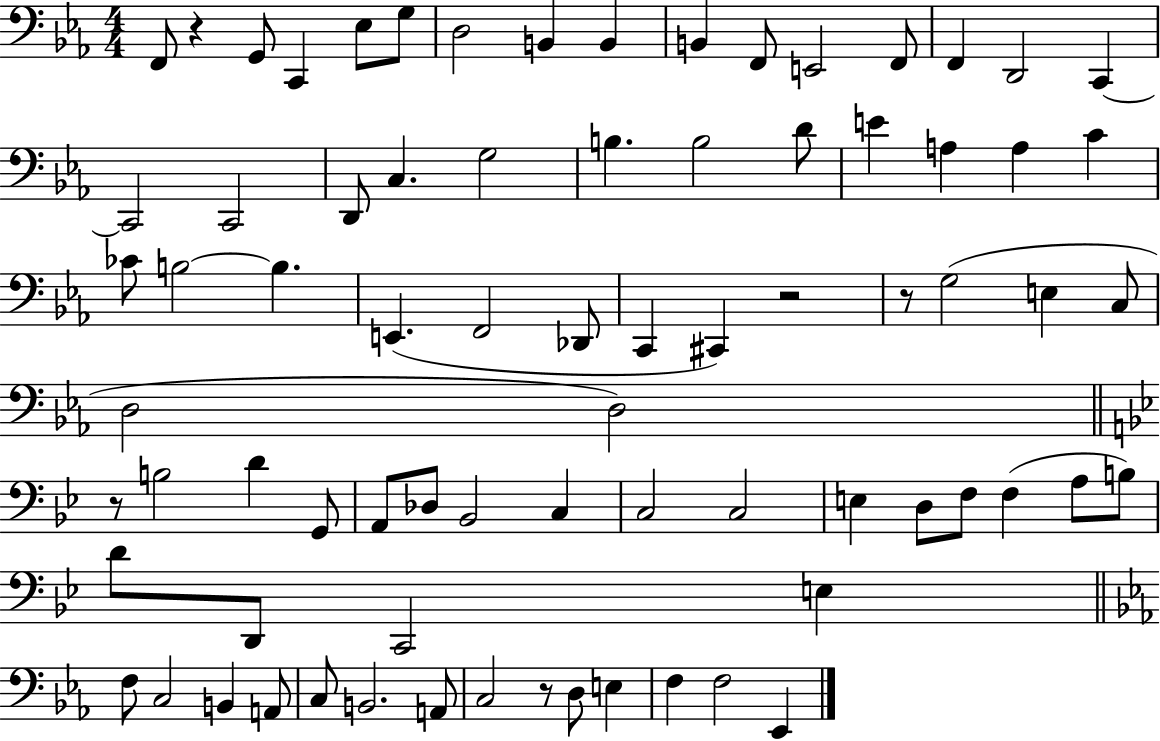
X:1
T:
M:4/4
L:1/8
K:Eb clef=bass
F,, z2 G,, C,,2 E, G, | D,4 =B,,2 =B,,2 | =B,,2 F,, =E,,4 F,, | F,,2 D,,4 C,,2- |
C,,4 C,,4 | D,, C,3 G,4 | =B,3 =B,4 D | =E2 =A,2 =A,2 C2 |
_C =B,4- =B,3 | (=E,,3 F,,4 _D,, | C,,2 ^C,,2) z4 | z (G,4 =E,2 C, |
D,4 D,4) ||
K:Bb clef=bass
z =B,4 D2 G,, | A,, _D, B,,4 C,2 | C,4 C,4 | =E,2 D, F, (F,2 A, =B,) |
D D,, C,,4 =E,2 ||
K:Eb clef=bass
F, C,4 =B,,2 =A,, | C, =B,,6 =A,, | C,4 z D, =E,2 | F,2 F,4 E,,2 |]